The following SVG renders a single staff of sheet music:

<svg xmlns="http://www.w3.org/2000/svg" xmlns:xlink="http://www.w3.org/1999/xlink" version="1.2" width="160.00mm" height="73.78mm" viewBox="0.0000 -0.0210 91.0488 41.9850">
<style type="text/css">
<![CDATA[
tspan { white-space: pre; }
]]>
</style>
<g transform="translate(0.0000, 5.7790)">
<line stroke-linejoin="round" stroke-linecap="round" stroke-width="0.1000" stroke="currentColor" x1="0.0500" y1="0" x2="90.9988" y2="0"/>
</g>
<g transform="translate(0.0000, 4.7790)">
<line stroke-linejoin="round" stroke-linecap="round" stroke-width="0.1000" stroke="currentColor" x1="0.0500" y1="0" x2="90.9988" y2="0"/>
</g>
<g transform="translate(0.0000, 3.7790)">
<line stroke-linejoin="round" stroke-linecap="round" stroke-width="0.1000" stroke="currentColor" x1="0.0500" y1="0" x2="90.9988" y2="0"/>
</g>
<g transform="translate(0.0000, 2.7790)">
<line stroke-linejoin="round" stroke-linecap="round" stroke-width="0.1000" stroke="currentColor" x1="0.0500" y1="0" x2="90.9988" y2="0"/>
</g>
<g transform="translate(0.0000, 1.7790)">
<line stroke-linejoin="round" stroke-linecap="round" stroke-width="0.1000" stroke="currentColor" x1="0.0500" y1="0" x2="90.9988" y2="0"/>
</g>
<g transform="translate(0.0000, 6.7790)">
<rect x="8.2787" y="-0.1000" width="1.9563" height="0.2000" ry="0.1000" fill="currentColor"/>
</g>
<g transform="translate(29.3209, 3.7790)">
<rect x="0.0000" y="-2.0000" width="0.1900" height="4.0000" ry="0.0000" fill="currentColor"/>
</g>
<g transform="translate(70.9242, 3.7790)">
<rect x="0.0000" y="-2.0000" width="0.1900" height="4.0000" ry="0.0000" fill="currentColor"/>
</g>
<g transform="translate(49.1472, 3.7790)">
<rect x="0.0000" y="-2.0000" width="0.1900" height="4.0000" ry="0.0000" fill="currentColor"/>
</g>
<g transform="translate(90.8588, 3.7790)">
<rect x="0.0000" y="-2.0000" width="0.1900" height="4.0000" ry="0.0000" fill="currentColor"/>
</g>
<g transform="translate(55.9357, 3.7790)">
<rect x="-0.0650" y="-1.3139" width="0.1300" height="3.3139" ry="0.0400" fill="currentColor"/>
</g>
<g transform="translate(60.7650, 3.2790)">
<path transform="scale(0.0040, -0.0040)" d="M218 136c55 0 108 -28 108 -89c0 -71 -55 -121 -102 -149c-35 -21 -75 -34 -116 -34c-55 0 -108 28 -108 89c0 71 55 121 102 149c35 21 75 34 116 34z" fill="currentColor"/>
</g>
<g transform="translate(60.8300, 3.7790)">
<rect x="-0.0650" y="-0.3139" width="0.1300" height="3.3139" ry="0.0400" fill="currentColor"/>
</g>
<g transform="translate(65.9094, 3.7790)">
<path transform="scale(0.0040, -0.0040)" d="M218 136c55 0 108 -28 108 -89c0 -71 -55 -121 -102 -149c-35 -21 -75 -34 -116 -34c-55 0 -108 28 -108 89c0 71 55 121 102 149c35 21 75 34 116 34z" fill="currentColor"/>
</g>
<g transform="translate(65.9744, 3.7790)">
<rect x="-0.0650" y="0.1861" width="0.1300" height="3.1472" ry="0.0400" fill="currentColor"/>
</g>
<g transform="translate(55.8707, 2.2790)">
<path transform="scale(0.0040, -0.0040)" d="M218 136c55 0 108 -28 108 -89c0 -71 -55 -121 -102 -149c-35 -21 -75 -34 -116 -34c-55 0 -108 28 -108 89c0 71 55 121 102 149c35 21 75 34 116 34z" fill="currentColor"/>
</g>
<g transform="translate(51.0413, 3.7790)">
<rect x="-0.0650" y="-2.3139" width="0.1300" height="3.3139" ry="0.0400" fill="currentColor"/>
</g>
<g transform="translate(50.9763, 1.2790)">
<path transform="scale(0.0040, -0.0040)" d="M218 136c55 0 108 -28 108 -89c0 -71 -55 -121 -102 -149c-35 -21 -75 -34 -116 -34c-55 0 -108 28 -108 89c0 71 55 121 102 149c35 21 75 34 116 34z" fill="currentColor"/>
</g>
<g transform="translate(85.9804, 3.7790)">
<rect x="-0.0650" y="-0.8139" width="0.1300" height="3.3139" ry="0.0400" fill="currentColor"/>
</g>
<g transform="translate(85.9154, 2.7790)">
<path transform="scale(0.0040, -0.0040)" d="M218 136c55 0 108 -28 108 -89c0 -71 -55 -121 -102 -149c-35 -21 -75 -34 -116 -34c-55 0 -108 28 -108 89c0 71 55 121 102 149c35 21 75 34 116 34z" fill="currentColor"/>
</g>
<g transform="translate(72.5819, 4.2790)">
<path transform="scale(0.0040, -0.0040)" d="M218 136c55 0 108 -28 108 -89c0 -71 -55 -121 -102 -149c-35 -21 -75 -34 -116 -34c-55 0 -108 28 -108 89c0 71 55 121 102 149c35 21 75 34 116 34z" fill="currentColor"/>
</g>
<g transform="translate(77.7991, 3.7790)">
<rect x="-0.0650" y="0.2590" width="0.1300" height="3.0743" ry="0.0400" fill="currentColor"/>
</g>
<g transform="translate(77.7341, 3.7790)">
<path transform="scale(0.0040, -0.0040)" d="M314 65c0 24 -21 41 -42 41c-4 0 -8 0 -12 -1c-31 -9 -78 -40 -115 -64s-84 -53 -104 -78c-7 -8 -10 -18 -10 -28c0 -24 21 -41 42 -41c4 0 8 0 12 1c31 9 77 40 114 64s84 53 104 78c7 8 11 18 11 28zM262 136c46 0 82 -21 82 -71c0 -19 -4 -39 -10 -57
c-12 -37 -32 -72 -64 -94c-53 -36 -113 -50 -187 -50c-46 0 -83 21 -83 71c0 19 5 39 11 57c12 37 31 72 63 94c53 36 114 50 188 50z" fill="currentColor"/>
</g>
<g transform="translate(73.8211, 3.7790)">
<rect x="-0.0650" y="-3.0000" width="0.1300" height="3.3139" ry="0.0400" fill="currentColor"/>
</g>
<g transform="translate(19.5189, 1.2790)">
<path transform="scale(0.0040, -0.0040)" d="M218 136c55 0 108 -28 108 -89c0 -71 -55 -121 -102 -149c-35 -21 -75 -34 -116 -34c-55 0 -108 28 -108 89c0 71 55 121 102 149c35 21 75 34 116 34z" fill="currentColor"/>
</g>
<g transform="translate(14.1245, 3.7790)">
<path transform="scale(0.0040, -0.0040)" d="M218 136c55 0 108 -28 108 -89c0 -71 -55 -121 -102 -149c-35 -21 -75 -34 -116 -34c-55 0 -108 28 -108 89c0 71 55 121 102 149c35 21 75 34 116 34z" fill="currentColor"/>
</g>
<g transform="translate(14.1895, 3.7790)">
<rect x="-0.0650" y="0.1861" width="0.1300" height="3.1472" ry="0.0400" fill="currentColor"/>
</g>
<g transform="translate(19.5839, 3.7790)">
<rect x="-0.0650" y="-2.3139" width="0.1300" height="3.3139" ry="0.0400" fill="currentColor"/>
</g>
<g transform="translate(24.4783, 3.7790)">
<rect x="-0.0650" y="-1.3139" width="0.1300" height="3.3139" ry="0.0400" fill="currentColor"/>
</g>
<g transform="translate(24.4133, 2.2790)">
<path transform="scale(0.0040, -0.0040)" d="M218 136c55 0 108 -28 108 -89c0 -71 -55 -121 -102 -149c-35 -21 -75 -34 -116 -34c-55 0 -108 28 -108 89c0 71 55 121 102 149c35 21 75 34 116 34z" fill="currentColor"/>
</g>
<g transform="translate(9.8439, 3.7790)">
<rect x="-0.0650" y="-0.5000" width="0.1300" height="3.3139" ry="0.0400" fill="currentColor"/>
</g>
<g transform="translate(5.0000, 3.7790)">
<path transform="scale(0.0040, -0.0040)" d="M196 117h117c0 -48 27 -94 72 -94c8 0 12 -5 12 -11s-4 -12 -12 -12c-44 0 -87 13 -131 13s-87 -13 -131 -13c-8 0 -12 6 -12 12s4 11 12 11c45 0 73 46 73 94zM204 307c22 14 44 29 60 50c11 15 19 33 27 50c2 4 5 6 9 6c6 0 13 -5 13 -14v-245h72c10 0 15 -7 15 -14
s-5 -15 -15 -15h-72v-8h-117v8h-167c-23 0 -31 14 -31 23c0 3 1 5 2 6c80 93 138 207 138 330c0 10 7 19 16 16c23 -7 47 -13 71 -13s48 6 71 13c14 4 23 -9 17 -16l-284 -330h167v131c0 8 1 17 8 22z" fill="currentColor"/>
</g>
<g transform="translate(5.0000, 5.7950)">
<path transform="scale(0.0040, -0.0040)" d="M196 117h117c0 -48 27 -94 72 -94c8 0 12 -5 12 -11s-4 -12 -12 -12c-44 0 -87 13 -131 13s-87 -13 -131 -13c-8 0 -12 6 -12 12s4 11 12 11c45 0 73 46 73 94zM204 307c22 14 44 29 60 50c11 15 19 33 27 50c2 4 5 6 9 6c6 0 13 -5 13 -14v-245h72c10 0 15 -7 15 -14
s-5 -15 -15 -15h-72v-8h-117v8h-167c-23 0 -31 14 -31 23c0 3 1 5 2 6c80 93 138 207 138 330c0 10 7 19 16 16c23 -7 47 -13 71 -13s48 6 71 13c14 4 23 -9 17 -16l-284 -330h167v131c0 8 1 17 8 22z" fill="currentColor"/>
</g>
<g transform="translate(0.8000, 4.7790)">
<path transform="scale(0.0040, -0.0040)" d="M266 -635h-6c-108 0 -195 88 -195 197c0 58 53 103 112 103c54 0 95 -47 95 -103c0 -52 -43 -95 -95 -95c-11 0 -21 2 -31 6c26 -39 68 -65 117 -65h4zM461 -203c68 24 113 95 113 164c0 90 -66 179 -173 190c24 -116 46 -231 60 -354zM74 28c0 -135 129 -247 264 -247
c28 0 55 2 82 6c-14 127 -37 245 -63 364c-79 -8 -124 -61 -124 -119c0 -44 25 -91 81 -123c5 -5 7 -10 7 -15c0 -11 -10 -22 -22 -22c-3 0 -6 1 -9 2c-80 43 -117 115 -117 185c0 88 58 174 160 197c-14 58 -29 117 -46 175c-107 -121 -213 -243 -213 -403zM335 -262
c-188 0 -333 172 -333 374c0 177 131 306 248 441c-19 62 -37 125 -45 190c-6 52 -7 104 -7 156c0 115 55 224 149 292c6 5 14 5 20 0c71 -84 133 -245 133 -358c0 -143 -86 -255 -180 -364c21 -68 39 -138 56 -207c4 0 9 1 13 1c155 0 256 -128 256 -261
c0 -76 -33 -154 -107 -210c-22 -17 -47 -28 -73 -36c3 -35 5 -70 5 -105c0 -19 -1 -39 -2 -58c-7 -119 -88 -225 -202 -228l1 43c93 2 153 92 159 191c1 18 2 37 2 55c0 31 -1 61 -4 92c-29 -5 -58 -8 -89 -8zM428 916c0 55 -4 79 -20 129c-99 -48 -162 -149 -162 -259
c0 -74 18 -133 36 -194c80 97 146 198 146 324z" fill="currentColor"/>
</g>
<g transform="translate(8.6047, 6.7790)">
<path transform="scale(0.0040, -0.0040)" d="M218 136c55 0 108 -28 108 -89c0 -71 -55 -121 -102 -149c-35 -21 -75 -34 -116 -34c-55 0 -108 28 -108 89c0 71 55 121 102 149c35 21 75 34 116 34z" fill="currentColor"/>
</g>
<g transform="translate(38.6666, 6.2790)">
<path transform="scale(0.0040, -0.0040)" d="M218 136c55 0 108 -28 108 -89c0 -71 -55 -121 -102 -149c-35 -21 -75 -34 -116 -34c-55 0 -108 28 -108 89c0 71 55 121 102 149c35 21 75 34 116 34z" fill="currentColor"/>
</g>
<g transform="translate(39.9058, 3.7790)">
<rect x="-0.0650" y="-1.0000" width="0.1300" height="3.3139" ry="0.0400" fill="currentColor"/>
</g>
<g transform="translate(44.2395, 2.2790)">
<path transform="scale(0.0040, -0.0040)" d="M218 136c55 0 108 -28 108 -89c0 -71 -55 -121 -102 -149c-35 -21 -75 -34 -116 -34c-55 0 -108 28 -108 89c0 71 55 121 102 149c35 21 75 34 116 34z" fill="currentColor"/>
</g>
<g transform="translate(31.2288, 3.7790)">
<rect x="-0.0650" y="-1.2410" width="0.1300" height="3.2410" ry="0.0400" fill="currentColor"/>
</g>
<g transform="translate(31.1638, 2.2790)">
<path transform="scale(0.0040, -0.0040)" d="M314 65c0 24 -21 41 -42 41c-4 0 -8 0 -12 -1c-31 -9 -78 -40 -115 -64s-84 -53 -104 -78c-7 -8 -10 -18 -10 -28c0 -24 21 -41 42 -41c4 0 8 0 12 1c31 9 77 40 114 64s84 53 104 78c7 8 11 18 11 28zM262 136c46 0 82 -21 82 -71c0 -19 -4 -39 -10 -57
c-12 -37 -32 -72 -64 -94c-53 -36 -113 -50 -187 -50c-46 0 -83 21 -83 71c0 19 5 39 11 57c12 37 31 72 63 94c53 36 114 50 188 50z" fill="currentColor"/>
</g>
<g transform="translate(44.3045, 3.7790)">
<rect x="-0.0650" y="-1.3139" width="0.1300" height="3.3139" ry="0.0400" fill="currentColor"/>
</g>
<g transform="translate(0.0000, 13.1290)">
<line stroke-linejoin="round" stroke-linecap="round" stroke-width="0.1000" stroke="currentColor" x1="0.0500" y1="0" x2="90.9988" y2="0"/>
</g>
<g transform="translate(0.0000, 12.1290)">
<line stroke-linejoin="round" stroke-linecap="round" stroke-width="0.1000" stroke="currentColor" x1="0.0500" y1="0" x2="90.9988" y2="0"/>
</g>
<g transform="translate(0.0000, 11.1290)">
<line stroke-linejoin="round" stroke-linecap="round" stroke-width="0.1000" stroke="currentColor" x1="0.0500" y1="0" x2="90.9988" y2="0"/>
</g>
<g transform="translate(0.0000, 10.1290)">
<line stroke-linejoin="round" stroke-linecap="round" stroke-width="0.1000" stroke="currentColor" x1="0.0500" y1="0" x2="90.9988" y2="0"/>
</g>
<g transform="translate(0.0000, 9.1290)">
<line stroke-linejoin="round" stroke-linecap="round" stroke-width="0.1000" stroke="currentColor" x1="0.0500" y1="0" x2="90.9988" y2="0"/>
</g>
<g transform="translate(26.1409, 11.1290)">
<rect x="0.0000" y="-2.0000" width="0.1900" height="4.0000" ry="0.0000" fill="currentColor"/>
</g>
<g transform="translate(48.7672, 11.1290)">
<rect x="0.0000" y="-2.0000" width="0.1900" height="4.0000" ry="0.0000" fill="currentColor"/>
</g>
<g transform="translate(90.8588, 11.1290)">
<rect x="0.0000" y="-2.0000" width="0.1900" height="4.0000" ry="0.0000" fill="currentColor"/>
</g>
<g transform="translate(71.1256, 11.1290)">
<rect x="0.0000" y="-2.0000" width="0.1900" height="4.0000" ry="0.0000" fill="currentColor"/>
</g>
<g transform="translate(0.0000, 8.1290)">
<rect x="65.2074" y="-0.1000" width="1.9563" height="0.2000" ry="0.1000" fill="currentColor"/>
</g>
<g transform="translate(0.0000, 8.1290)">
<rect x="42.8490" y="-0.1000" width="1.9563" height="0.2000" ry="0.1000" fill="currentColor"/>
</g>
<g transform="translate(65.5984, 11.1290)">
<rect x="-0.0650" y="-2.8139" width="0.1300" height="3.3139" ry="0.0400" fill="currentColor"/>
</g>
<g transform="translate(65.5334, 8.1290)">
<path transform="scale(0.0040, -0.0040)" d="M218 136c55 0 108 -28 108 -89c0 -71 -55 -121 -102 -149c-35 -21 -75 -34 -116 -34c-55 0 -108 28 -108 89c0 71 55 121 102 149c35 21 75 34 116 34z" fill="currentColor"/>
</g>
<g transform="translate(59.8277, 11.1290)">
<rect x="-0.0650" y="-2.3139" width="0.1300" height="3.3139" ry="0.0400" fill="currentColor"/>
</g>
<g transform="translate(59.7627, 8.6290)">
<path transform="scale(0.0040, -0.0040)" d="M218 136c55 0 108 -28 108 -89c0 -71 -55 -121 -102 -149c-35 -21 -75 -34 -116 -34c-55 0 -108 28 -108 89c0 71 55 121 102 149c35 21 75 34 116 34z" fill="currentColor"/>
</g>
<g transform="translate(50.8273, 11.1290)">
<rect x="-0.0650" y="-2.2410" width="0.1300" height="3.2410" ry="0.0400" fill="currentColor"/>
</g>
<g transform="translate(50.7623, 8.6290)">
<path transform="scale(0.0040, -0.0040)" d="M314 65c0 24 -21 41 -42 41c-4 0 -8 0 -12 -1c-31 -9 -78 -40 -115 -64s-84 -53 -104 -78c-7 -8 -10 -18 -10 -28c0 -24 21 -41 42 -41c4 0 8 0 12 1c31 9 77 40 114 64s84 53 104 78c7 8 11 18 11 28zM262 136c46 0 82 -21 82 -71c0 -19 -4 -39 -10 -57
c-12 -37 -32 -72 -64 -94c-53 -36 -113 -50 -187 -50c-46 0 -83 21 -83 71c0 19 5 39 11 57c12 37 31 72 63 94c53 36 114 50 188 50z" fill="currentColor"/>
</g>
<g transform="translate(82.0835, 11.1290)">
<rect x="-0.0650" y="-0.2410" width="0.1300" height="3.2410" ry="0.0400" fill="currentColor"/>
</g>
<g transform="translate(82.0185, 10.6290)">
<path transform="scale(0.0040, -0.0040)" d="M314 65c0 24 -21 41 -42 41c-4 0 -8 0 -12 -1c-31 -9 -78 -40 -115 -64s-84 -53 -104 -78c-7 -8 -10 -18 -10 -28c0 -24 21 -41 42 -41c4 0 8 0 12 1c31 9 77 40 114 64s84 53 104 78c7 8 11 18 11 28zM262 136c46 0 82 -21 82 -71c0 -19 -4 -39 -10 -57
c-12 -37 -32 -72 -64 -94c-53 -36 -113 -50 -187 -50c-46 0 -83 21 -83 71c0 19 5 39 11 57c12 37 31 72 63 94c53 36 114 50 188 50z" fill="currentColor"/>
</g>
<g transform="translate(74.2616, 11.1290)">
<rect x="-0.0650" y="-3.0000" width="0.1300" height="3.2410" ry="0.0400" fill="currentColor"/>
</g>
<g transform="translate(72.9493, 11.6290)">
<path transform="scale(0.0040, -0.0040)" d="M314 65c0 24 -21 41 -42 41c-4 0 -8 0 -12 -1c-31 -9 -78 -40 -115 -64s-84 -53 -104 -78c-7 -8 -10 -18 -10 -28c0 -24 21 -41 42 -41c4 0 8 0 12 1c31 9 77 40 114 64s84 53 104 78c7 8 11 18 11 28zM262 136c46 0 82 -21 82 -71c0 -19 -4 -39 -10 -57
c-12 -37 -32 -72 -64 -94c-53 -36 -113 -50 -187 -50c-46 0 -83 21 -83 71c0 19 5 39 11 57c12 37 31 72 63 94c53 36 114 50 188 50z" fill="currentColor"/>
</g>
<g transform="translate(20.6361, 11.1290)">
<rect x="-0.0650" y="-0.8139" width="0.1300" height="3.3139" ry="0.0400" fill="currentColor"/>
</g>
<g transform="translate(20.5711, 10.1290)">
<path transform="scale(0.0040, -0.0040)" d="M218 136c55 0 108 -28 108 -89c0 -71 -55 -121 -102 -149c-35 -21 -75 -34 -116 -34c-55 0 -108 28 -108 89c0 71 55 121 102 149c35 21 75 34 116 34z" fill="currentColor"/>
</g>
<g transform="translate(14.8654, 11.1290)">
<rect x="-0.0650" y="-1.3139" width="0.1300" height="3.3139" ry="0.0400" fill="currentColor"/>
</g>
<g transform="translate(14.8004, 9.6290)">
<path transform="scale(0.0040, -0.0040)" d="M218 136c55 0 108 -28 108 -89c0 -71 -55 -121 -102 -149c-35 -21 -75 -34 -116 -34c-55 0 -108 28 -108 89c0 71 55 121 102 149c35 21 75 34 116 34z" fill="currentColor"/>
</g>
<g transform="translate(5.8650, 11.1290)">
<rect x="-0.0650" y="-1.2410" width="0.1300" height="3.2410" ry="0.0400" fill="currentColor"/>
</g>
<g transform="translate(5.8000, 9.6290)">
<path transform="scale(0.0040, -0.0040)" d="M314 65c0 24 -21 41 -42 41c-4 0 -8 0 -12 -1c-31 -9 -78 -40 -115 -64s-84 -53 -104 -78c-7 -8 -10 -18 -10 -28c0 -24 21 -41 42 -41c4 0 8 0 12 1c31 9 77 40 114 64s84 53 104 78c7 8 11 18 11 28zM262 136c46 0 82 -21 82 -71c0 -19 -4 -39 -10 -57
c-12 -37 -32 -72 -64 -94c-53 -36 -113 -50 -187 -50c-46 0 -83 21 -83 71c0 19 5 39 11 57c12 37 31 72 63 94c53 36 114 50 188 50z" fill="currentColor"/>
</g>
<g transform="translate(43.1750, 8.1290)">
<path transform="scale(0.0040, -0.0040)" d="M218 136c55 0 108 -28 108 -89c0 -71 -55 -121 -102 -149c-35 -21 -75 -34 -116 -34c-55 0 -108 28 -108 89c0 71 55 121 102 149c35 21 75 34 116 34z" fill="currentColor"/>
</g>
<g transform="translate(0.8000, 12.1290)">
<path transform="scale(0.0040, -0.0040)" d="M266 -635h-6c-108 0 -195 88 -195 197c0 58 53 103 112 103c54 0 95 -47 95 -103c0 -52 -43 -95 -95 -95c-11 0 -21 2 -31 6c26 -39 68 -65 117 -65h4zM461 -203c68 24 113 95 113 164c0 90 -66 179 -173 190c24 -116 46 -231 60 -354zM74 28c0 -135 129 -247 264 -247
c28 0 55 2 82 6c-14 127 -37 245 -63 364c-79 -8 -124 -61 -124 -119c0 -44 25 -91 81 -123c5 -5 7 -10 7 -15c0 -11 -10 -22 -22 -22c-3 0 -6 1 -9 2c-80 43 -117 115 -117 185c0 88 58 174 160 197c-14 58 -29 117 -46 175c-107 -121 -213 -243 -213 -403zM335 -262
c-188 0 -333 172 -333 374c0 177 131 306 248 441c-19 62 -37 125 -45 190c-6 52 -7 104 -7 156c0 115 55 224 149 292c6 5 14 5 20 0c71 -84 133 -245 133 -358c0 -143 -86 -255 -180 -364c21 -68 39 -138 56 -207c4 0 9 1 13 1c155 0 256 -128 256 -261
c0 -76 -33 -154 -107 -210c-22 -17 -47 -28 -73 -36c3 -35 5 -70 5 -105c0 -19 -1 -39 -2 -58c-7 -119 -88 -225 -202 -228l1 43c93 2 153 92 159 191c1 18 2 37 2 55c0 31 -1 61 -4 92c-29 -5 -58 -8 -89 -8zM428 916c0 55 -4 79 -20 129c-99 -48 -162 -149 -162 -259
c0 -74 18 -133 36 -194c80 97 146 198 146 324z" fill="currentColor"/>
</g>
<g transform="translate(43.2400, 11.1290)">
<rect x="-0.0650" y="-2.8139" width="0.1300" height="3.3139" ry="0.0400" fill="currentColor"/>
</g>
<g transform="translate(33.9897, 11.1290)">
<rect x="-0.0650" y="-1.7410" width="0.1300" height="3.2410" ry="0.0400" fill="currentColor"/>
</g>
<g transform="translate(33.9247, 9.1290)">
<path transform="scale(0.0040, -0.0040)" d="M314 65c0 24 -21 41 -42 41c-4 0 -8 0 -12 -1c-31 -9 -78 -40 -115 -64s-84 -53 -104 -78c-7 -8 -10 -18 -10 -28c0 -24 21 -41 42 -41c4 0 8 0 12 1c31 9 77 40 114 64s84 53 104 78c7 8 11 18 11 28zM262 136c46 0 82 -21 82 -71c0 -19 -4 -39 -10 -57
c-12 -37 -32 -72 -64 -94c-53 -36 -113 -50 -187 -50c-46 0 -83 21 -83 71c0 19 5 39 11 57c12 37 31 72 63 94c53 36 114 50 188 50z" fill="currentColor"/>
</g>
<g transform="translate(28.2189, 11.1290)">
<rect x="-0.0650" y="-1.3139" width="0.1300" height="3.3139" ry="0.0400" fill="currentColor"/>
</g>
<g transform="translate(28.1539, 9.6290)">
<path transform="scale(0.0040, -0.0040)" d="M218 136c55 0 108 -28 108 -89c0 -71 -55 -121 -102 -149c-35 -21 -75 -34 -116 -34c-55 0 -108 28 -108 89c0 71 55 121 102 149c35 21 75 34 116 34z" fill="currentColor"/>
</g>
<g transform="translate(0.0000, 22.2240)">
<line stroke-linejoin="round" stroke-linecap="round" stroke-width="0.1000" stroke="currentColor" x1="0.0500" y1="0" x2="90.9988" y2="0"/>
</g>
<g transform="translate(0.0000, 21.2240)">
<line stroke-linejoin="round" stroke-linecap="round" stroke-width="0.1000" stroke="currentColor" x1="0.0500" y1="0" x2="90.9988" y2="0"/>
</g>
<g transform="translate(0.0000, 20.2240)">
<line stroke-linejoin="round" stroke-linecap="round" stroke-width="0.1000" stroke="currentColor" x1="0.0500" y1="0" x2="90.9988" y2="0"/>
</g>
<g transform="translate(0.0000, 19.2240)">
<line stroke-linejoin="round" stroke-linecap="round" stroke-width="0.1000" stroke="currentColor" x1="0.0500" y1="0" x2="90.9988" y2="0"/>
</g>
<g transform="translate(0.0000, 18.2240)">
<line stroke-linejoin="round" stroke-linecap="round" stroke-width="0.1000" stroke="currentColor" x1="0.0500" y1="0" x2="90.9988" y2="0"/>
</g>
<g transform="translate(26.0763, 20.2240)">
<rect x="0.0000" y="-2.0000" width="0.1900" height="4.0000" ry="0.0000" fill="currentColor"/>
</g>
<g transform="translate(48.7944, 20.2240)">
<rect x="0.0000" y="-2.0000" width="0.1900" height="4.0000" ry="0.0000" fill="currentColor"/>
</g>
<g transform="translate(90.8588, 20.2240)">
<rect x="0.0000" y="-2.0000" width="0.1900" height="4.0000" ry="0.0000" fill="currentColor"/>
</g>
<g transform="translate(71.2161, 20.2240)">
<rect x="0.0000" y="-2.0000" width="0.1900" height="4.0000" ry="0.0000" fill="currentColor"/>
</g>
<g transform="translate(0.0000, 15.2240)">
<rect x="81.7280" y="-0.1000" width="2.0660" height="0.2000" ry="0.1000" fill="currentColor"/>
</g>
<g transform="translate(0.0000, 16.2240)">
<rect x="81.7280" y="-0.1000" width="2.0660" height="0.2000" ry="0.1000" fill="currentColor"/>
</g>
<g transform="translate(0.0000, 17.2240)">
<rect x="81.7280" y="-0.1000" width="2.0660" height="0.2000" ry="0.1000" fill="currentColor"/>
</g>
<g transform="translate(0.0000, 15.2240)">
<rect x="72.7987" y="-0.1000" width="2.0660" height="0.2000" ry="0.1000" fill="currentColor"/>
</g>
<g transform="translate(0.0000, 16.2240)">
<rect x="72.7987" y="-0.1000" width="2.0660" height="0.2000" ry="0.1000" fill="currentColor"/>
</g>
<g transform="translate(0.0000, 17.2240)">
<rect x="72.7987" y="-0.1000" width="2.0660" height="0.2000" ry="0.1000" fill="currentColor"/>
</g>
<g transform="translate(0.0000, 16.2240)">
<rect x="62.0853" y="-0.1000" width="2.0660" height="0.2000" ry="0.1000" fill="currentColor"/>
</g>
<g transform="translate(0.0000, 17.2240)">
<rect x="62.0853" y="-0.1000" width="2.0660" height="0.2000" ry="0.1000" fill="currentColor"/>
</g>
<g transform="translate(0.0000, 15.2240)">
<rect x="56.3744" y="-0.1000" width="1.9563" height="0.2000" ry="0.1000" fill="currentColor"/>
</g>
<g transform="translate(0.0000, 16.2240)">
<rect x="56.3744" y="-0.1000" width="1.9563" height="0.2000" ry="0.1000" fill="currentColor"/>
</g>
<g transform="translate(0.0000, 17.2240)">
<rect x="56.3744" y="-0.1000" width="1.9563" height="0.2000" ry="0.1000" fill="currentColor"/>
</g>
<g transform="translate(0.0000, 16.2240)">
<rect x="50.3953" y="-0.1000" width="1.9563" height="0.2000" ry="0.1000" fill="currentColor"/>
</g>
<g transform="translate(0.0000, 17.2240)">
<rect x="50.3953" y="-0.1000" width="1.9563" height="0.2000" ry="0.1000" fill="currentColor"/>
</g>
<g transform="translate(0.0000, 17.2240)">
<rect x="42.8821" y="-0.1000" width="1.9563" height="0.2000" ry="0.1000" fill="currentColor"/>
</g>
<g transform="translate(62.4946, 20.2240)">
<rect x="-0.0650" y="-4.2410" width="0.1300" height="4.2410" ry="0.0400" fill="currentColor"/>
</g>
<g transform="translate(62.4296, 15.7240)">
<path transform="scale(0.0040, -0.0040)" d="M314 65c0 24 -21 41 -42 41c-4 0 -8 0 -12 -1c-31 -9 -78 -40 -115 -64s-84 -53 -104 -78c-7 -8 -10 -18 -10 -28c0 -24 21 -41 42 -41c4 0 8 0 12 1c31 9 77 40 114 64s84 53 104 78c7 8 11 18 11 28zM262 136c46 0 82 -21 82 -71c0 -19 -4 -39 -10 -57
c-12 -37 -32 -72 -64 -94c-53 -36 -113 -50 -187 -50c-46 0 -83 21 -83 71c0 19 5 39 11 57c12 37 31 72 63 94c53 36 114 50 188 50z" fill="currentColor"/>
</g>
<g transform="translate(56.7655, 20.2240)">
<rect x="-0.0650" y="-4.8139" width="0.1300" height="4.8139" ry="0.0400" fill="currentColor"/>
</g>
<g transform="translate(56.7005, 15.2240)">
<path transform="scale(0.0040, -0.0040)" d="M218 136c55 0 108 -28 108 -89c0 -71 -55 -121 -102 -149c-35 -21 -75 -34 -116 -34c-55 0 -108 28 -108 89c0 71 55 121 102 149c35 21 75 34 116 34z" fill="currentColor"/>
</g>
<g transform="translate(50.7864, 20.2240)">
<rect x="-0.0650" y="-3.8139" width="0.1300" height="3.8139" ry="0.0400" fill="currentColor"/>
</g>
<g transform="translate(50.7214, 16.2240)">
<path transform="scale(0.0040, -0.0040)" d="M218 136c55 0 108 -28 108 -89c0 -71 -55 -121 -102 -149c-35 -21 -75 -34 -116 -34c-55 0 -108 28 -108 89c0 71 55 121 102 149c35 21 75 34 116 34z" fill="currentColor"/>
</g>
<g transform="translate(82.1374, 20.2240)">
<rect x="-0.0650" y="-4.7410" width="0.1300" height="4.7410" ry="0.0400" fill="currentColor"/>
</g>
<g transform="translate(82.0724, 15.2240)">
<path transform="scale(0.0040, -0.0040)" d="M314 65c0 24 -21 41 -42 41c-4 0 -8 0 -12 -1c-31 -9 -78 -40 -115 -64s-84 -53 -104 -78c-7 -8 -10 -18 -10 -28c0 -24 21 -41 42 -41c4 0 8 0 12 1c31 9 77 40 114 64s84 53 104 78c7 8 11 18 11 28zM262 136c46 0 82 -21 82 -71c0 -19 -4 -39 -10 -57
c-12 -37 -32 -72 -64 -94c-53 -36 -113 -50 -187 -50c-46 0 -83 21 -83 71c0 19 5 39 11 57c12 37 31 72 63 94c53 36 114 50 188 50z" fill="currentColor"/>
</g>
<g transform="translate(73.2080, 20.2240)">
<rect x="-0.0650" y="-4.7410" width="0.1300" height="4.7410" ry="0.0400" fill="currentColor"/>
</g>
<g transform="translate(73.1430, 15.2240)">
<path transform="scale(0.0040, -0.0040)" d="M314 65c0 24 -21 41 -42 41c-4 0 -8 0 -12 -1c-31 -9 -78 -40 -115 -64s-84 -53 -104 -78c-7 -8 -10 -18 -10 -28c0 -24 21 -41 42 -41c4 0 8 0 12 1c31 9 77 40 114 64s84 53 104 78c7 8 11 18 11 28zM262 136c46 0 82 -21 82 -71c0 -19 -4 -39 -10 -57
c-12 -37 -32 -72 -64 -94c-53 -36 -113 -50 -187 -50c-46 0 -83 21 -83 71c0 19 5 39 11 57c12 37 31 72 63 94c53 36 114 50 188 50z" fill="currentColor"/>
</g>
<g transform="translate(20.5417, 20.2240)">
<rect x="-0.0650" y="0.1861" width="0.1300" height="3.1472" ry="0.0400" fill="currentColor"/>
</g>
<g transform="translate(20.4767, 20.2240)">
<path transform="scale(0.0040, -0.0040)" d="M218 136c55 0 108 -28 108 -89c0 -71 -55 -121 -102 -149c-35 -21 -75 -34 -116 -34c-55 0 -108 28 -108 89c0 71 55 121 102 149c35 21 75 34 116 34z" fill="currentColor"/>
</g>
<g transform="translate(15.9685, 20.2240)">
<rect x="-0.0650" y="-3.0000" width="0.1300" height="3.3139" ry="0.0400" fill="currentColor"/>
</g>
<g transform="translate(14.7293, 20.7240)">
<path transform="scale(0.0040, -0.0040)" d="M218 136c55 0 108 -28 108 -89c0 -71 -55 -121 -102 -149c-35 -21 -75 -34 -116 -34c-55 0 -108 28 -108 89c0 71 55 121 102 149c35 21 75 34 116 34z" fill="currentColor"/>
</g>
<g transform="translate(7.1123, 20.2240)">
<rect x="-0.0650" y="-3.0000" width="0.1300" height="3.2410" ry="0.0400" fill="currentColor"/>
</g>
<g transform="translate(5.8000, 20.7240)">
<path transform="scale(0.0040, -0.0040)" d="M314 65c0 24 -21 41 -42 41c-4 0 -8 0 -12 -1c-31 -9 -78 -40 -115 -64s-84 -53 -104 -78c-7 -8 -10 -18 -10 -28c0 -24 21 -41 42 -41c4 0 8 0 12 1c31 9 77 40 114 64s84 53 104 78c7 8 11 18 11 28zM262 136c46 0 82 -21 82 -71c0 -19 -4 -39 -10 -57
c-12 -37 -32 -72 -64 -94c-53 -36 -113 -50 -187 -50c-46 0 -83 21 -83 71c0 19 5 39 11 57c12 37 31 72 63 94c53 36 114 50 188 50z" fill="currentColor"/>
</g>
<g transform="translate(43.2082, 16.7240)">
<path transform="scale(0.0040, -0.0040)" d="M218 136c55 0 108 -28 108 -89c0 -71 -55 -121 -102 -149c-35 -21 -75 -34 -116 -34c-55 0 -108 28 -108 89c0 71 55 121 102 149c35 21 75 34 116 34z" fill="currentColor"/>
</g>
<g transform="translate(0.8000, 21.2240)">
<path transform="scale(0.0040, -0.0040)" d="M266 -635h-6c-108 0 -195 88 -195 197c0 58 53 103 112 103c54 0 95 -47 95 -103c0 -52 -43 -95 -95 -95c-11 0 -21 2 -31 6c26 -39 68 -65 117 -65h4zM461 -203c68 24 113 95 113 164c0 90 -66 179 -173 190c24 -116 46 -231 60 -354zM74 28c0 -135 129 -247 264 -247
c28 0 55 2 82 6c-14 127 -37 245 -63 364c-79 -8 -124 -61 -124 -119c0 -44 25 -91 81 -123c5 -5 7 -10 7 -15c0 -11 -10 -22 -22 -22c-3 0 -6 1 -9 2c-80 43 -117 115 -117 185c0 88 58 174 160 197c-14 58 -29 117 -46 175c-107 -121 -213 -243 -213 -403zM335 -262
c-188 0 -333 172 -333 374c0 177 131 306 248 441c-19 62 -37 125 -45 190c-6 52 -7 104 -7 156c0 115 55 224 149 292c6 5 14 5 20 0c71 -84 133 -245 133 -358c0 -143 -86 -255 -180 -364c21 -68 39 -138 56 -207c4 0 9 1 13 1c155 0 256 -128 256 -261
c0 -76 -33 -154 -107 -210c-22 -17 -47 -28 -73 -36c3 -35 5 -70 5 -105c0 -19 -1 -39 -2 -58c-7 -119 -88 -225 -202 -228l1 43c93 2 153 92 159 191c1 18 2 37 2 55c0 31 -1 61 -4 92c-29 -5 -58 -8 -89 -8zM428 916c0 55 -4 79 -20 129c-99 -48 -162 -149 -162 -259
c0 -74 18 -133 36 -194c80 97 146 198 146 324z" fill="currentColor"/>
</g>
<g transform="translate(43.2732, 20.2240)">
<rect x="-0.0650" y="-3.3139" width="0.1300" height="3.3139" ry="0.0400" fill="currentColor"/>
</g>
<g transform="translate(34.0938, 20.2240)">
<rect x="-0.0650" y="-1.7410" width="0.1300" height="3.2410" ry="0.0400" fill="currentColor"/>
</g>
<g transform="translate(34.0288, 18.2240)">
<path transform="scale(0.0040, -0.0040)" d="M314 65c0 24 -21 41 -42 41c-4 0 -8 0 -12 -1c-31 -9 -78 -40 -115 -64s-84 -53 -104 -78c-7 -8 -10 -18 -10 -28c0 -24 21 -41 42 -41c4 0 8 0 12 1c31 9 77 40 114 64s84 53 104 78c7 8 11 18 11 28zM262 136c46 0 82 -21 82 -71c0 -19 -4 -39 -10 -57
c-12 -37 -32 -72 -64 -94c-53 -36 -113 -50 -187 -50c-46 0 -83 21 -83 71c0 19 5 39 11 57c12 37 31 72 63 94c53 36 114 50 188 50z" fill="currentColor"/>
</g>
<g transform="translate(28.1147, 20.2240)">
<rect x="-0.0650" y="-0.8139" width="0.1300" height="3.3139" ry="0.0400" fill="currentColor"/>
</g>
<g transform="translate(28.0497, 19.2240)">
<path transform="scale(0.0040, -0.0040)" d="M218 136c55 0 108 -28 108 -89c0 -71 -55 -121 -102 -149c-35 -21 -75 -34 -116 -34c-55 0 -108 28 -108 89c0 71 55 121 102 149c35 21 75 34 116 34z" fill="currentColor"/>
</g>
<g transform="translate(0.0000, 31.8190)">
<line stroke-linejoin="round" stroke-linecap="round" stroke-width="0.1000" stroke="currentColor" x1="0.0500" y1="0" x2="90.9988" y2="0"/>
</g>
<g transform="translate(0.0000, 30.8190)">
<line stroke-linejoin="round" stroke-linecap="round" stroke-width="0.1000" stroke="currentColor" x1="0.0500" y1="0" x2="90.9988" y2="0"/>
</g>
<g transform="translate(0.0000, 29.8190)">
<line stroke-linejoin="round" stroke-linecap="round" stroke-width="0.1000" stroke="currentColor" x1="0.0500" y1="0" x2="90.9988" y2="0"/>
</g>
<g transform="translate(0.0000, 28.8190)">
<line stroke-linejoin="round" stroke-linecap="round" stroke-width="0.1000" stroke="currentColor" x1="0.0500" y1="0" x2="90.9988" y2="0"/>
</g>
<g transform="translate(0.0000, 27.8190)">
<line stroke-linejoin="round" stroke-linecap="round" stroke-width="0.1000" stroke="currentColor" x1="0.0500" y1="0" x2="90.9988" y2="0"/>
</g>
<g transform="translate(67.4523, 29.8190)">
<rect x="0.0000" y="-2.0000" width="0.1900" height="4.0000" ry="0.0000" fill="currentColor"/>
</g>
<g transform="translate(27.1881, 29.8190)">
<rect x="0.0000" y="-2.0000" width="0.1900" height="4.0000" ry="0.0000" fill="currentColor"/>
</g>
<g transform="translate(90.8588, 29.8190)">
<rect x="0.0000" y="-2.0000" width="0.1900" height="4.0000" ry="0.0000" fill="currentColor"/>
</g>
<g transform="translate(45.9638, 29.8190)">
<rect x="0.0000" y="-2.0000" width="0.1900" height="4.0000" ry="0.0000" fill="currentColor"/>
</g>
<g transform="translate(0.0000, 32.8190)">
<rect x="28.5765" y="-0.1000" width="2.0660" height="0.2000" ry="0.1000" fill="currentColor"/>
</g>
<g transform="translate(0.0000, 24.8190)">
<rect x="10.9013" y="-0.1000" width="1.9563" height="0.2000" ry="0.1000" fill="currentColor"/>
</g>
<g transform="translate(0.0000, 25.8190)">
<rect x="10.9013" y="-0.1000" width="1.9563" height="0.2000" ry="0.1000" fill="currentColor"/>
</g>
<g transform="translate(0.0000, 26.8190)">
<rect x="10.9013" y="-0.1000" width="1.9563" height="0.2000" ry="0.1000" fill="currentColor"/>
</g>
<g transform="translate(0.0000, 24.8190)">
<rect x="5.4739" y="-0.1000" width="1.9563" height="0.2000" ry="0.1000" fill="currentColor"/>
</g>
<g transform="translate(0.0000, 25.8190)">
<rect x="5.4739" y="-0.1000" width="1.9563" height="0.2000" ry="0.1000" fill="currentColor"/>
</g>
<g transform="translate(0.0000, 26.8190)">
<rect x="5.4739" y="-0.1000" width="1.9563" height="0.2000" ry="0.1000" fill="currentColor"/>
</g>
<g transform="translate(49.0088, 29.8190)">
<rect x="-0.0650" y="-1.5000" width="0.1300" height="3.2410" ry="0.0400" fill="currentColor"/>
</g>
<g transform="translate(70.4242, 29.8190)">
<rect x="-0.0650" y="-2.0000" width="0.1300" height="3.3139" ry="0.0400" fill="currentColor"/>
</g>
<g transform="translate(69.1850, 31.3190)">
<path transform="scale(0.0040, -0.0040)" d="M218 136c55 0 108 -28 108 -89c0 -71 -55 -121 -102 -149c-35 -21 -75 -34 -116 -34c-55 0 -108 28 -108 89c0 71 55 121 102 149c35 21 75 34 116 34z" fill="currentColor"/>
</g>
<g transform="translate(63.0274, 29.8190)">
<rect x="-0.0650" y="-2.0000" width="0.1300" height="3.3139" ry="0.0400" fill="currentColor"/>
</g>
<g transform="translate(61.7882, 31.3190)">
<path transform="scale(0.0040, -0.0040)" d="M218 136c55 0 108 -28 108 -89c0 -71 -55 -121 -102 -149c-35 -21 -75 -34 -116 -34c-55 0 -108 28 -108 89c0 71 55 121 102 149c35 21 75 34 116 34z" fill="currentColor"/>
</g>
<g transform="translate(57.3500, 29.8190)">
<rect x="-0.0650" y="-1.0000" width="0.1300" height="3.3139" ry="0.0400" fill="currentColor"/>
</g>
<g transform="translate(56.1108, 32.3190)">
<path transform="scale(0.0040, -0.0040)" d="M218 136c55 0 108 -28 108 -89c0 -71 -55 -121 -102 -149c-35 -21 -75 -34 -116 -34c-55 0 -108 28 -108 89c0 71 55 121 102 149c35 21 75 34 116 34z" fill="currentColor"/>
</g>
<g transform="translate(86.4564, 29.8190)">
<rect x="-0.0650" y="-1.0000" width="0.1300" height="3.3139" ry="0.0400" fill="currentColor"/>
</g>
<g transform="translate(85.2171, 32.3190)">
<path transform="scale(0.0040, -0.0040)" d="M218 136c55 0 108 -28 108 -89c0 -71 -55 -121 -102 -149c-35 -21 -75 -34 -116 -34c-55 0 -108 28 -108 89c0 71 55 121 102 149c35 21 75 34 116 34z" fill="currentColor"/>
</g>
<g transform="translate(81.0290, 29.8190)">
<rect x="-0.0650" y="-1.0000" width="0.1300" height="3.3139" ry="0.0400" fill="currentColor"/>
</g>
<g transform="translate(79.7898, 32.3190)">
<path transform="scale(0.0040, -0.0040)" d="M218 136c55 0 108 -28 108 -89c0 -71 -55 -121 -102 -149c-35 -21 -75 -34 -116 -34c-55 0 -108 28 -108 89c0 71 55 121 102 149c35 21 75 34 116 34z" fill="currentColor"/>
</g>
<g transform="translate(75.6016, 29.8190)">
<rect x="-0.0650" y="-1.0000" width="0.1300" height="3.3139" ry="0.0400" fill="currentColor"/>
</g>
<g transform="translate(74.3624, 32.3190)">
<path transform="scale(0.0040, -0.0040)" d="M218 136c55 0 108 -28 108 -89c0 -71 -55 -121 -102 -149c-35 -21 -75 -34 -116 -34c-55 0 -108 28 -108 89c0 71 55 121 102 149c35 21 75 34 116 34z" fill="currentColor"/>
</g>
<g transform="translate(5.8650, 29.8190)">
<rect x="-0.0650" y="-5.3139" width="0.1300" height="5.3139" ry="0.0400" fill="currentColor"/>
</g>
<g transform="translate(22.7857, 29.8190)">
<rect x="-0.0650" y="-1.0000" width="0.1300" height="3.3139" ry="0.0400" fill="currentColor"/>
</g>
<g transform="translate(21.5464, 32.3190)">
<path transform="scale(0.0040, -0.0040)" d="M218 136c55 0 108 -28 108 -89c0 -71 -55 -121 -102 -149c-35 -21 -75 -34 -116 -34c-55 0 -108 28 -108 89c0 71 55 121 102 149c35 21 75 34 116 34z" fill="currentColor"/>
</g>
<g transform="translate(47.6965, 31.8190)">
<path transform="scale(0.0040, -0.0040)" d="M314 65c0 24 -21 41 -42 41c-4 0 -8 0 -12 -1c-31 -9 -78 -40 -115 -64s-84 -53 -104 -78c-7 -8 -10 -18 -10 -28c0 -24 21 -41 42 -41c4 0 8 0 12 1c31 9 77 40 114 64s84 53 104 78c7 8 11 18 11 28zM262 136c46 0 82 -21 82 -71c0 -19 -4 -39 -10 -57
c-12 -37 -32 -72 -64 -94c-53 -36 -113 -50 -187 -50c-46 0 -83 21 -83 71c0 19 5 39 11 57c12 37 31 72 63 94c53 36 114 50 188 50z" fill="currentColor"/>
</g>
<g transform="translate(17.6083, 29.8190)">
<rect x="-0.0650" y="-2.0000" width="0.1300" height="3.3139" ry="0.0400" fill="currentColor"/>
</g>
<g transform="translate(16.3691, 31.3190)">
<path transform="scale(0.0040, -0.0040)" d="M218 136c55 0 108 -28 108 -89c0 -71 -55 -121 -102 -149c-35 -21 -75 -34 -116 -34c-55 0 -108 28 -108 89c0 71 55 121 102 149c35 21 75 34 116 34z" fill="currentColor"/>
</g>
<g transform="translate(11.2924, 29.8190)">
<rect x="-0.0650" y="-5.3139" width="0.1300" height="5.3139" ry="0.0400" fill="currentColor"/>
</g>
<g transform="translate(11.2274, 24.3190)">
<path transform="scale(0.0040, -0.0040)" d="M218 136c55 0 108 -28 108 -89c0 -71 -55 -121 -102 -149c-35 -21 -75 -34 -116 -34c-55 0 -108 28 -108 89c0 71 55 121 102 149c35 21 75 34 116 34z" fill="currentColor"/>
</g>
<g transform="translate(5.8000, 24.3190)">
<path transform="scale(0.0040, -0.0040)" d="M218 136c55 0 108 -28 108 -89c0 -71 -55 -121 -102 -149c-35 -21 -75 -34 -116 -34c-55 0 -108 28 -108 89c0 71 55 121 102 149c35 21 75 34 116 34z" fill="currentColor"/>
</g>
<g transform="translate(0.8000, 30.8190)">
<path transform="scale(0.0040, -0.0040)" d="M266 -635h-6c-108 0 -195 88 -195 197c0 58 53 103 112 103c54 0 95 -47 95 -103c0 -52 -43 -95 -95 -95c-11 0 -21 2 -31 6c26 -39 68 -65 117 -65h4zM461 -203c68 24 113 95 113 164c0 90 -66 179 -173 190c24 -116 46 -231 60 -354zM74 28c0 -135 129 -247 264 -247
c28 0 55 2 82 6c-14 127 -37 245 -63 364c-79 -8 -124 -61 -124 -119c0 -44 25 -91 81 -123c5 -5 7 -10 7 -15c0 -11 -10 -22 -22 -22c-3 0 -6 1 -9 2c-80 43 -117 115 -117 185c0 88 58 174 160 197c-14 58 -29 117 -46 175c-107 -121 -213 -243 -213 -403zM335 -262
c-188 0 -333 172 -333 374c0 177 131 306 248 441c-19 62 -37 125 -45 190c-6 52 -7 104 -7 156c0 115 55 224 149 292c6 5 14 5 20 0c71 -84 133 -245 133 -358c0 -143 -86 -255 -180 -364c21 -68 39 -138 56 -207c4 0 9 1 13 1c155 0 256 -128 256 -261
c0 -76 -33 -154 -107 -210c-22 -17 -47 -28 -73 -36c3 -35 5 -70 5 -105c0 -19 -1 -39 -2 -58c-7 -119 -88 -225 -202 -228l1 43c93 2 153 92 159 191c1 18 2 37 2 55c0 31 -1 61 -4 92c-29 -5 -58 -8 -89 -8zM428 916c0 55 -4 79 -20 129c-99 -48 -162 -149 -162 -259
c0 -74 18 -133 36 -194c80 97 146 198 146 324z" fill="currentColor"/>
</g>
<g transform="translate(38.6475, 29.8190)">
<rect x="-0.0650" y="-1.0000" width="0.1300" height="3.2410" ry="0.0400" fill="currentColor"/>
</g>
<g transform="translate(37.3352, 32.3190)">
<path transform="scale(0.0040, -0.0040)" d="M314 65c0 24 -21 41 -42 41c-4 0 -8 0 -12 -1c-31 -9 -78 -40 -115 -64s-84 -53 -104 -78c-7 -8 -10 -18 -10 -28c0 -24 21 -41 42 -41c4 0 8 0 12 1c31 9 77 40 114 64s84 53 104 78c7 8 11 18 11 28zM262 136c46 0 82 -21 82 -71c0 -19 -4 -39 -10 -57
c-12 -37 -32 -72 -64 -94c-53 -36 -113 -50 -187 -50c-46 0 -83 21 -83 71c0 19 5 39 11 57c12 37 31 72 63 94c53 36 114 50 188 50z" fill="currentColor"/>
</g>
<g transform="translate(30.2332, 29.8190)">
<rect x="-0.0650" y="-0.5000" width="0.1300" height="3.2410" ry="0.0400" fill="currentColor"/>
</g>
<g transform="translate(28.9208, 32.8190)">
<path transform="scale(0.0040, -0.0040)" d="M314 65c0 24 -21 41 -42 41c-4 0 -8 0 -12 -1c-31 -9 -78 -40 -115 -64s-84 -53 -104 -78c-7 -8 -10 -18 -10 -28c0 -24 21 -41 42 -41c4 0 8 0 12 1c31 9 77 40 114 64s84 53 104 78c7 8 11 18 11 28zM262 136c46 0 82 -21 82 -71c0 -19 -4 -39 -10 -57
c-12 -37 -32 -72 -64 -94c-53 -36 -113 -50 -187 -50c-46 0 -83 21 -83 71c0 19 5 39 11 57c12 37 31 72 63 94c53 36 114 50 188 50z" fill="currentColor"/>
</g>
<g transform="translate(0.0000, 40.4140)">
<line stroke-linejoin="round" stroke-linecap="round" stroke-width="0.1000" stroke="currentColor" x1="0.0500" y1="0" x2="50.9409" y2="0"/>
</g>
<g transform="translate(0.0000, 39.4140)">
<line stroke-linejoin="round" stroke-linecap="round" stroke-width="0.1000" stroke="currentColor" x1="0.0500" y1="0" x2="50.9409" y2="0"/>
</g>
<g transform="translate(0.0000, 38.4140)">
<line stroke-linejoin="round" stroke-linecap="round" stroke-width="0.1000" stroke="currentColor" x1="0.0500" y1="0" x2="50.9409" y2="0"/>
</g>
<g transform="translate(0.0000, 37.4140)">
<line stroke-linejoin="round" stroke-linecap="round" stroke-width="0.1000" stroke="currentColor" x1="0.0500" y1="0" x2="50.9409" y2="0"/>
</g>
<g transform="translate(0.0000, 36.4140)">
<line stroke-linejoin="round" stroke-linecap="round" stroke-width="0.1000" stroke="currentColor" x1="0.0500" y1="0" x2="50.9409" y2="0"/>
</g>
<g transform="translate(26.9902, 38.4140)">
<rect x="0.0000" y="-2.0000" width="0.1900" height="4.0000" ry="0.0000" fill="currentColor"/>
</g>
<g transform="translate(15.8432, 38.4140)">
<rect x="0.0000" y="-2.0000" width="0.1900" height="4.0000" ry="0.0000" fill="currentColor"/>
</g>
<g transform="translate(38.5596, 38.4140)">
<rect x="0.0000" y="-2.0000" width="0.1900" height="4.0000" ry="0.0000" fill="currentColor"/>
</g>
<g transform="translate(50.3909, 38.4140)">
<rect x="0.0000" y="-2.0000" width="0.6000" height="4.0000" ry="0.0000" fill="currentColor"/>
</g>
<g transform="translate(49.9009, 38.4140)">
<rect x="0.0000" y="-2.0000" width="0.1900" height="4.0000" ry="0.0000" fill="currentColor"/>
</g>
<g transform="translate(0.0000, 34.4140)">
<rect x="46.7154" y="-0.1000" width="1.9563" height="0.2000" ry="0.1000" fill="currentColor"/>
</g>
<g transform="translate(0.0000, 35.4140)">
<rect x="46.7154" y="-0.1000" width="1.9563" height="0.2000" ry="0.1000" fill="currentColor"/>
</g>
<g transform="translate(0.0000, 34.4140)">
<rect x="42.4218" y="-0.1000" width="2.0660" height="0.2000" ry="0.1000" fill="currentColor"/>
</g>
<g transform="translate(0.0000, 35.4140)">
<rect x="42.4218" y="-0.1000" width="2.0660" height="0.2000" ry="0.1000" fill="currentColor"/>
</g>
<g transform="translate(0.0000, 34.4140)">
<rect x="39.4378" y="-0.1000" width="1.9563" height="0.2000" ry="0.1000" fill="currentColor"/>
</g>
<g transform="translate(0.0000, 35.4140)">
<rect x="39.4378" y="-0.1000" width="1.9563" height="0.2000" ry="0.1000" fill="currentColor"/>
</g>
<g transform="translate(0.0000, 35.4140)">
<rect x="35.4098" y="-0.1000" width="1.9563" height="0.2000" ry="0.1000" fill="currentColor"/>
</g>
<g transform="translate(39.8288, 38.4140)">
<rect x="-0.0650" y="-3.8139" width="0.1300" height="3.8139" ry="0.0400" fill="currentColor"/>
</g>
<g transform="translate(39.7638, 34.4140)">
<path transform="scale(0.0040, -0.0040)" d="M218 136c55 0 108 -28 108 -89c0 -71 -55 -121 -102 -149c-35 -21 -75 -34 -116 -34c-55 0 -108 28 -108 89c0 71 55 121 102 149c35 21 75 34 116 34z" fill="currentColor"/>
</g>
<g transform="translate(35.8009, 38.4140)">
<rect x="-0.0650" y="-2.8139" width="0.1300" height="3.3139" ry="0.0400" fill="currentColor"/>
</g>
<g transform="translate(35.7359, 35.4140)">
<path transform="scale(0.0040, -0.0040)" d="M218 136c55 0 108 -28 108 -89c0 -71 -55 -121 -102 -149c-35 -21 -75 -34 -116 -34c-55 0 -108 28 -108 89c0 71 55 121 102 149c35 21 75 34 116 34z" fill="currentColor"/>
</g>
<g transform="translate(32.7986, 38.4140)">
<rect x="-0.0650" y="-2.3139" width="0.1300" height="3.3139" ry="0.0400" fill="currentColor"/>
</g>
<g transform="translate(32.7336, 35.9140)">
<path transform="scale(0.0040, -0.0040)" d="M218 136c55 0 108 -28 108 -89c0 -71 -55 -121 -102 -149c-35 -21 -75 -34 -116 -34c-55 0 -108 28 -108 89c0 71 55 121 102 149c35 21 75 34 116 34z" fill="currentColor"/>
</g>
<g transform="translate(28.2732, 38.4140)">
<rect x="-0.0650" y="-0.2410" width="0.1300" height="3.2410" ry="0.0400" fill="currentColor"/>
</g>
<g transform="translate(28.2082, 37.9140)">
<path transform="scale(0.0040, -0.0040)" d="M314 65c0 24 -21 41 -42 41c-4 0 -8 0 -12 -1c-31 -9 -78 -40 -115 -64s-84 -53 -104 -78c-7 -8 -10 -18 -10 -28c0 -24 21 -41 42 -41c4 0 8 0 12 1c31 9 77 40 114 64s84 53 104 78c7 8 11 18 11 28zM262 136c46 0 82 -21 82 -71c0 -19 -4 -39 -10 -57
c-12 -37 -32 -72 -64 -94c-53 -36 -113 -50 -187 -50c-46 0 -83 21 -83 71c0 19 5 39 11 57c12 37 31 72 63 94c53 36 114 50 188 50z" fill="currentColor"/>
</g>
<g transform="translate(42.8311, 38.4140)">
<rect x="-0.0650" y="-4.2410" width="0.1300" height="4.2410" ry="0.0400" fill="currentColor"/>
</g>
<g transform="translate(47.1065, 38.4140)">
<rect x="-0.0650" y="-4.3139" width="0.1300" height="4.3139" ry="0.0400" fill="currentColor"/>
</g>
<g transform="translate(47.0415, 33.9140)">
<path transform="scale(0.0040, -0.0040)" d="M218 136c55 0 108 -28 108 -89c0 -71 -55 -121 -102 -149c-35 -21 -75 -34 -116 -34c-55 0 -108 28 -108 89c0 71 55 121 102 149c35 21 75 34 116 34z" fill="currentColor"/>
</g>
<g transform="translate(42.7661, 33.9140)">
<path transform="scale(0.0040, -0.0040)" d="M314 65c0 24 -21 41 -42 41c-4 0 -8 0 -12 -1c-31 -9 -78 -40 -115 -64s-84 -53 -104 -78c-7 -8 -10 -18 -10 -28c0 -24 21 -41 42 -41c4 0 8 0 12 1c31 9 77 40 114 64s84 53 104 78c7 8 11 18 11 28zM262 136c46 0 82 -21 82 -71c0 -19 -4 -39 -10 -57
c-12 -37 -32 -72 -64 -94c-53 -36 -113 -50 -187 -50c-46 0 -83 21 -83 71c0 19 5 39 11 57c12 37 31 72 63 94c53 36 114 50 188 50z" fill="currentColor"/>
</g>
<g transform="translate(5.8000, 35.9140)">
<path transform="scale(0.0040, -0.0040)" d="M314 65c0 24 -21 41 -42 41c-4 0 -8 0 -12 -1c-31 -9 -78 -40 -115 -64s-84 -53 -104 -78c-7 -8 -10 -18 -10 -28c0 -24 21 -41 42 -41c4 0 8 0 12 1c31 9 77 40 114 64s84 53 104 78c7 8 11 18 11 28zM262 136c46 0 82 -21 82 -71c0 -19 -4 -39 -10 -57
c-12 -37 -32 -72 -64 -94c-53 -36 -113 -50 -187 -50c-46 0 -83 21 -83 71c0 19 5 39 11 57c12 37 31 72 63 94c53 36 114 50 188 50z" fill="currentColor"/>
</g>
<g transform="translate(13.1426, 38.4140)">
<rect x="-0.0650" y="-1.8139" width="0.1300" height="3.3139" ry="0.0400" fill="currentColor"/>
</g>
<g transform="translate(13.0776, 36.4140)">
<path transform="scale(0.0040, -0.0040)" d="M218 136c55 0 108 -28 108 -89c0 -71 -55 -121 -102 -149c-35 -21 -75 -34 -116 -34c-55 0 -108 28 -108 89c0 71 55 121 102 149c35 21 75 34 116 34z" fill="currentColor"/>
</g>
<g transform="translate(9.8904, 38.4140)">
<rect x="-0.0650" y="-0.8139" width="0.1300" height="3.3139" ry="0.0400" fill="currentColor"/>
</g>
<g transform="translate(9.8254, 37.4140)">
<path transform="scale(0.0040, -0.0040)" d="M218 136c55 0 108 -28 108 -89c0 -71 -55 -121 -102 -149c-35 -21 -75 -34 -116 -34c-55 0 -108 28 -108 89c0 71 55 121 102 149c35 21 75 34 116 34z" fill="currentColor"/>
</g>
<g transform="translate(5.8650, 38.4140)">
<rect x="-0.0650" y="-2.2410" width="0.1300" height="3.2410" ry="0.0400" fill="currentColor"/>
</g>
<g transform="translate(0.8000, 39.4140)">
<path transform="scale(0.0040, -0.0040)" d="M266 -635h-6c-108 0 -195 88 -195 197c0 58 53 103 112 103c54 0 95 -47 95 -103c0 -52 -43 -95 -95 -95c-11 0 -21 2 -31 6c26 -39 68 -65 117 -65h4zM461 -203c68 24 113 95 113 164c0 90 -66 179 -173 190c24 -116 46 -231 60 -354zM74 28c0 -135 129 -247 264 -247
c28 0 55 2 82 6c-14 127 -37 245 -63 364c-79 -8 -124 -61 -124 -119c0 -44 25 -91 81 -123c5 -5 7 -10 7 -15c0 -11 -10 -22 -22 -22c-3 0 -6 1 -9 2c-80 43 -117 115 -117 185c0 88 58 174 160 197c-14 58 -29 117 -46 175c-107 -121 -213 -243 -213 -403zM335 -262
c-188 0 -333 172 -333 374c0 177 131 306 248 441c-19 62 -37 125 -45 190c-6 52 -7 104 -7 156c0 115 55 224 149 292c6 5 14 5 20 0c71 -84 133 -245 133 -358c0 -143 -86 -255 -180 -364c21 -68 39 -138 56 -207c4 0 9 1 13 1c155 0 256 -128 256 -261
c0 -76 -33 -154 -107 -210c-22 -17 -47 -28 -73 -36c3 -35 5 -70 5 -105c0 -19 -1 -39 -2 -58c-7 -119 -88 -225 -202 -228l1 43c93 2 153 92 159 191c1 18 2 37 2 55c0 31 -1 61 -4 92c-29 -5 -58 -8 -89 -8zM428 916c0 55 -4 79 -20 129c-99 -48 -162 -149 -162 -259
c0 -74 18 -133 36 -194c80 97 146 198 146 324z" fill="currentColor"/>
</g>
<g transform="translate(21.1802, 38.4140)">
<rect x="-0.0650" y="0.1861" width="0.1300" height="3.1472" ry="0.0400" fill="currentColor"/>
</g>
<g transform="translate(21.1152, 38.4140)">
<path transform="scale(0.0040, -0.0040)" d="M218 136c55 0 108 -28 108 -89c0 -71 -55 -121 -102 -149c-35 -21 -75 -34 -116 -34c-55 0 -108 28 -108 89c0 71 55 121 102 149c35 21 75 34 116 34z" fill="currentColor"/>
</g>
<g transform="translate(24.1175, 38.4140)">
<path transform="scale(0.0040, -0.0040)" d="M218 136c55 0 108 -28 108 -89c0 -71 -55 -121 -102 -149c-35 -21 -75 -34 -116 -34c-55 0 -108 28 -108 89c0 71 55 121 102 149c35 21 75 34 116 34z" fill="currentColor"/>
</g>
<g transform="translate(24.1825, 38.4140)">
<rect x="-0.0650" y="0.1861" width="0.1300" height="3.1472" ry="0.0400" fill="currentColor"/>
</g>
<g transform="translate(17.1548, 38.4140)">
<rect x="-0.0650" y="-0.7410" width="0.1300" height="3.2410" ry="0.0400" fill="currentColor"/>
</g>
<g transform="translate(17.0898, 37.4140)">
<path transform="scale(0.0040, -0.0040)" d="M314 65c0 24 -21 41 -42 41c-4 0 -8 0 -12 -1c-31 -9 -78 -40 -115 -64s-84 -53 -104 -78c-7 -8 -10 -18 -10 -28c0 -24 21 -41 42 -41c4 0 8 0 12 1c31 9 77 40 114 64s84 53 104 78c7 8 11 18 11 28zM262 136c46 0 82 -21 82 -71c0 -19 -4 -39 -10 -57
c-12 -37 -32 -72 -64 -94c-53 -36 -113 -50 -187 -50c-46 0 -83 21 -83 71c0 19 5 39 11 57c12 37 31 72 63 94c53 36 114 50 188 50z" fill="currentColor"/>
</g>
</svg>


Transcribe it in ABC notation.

X:1
T:
M:4/4
L:1/8
K:C
C2 B2 g2 e2 | e4 D2 e2 | g2 e2 c2 B2 | A2 B4 d2 |
e4 e2 d2 | e2 f4 a2 | g4 g2 a2 | A4 c4 |
A4 A2 B2 | d2 f4 b2 | c'2 e'2 d'4 | e'4 e'4 |
f'2 f'2 F2 D2 | C4 D4 | E4 D2 F2 | F2 D2 D2 D2 |
g4 d2 f2 | d4 B2 B2 | c4 g2 a2 | c'2 d'4 d'2 |]